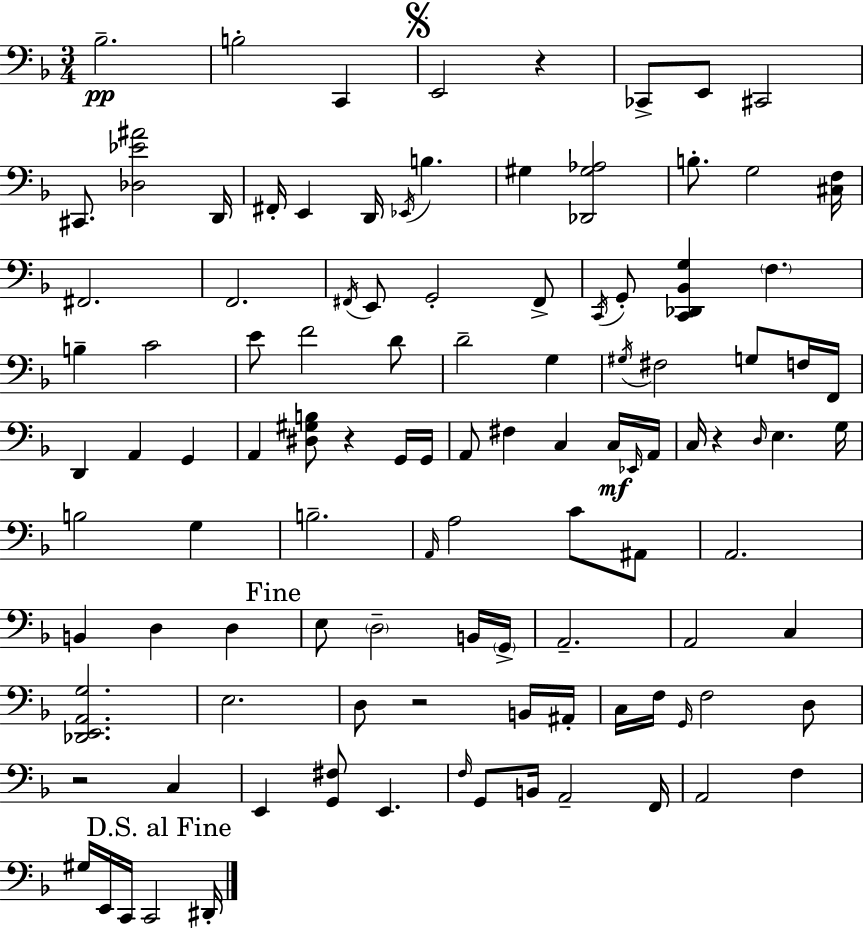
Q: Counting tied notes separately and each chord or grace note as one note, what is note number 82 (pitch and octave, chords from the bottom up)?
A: A#2